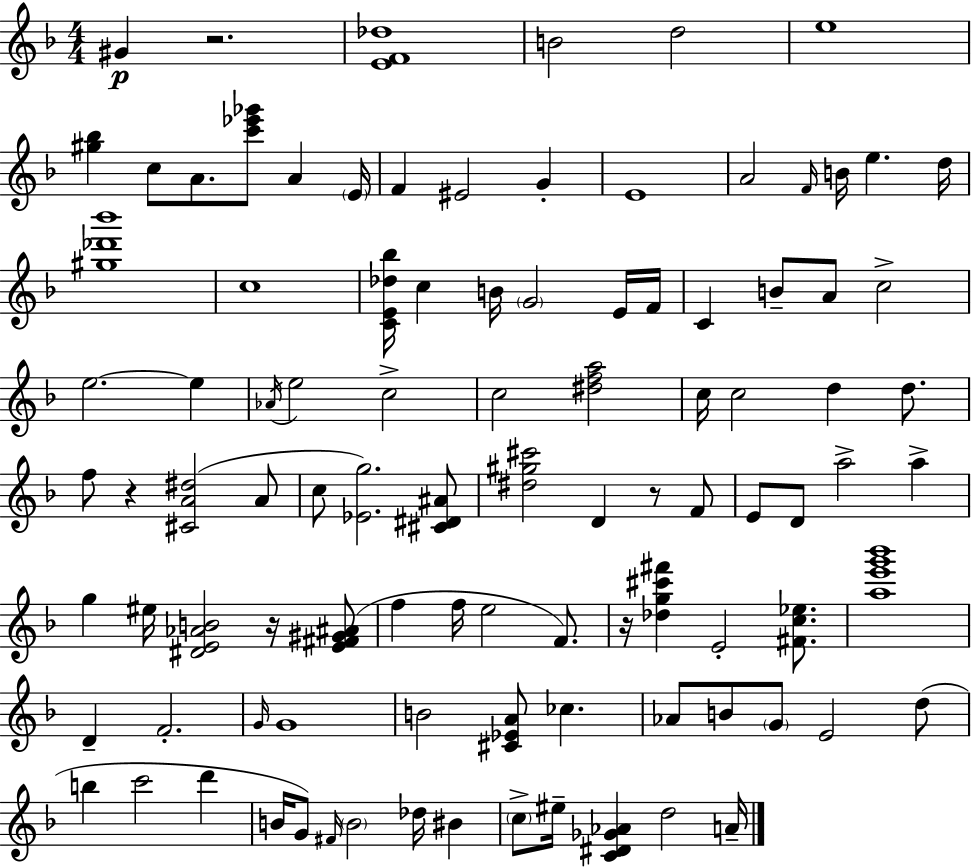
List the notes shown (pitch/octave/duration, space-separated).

G#4/q R/h. [E4,F4,Db5]/w B4/h D5/h E5/w [G#5,Bb5]/q C5/e A4/e. [C6,Eb6,Gb6]/e A4/q E4/s F4/q E#4/h G4/q E4/w A4/h {F4/s} B4/s E5/q. D5/s [G#5,Db6,Bb6]/w C5/w [C4,E4,Db5,Bb5]/s C5/q B4/s G4/h E4/s F4/s C4/q B4/e A4/e C5/h E5/h. E5/q {Ab4/s} E5/h C5/h C5/h [D#5,F5,A5]/h C5/s C5/h D5/q D5/e. F5/e R/q [C#4,A4,D#5]/h A4/e C5/e [Eb4,G5]/h. [C#4,D#4,A#4]/e [D#5,G#5,C#6]/h D4/q R/e F4/e E4/e D4/e A5/h A5/q G5/q E#5/s [D#4,E4,Ab4,B4]/h R/s [E4,F#4,G#4,A#4]/e F5/q F5/s E5/h F4/e. R/s [Db5,G5,C#6,F#6]/q E4/h [F#4,C5,Eb5]/e. [A5,E6,G6,Bb6]/w D4/q F4/h. {G4/s} G4/w B4/h [C#4,Eb4,A4]/e Cb5/q. Ab4/e B4/e G4/e E4/h D5/e B5/q C6/h D6/q B4/s G4/e {F#4/s} B4/h Db5/s B#4/q C5/e E#5/s [C4,D#4,Gb4,Ab4]/q D5/h A4/s